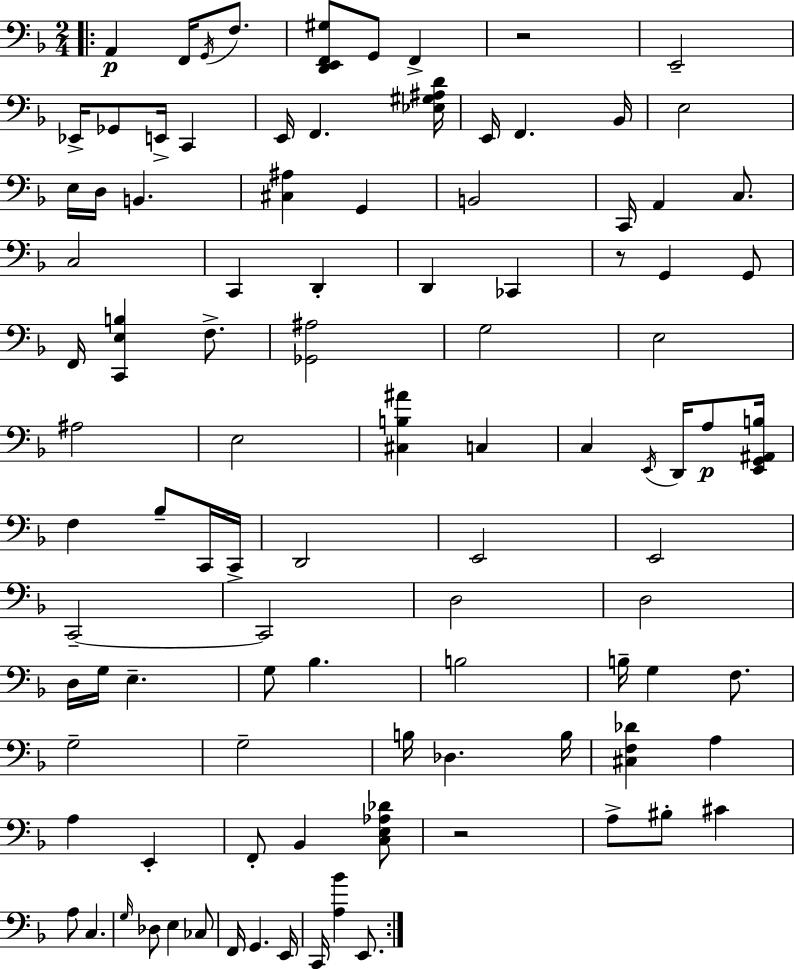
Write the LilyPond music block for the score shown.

{
  \clef bass
  \numericTimeSignature
  \time 2/4
  \key d \minor
  \repeat volta 2 { \bar ".|:" a,4\p f,16 \acciaccatura { g,16 } f8. | <d, e, f, gis>8 g,8 f,4-> | r2 | e,2-- | \break ees,16-> ges,8 e,16-> c,4 | e,16 f,4. <ees gis ais d'>16 | e,16 f,4. bes,16 | e2 | \break e16 d16 b,4. | <cis ais>4 g,4 | b,2 | c,16 a,4 c8. | \break c2 | c,4 d,4-. | d,4 ces,4 | r8 g,4 g,8 | \break f,16 <c, e b>4 f8.-> | <ges, ais>2 | g2 | e2 | \break ais2 | e2 | <cis b ais'>4 c4 | c4 \acciaccatura { e,16 } d,16 a8\p <e, g, ais, b>16 | \break f4 bes8-- c,16 c,16-> | d,2 | e,2 | e,2 | \break c,2--~ | c,2 | d2 | d2 | \break d16 g16 e4.-- | g8 bes4. | b2 | b16-- g4 f8. | \break g2-- | g2-- | b16 des4. b16 | <cis f des'>4 a4 | \break a4 e,4-. | f,8-. bes,4 <c e aes des'>8 | r2 | a8-> bis8-. cis'4 | \break a8 c4. | \grace { g16 } des8 e4 ces8 | f,16 g,4. e,16 | c,16 <a bes'>4 e,8. | \break }
}